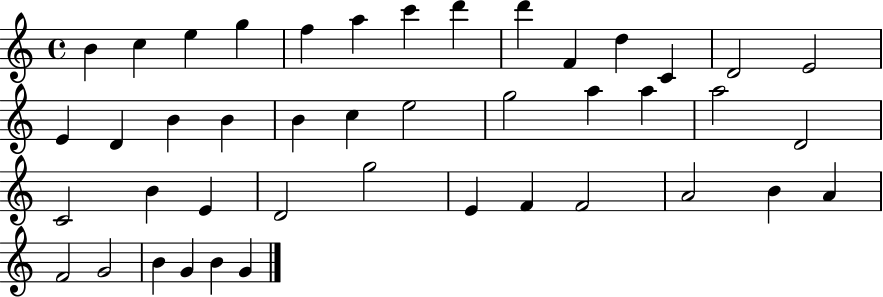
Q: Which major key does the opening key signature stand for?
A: C major